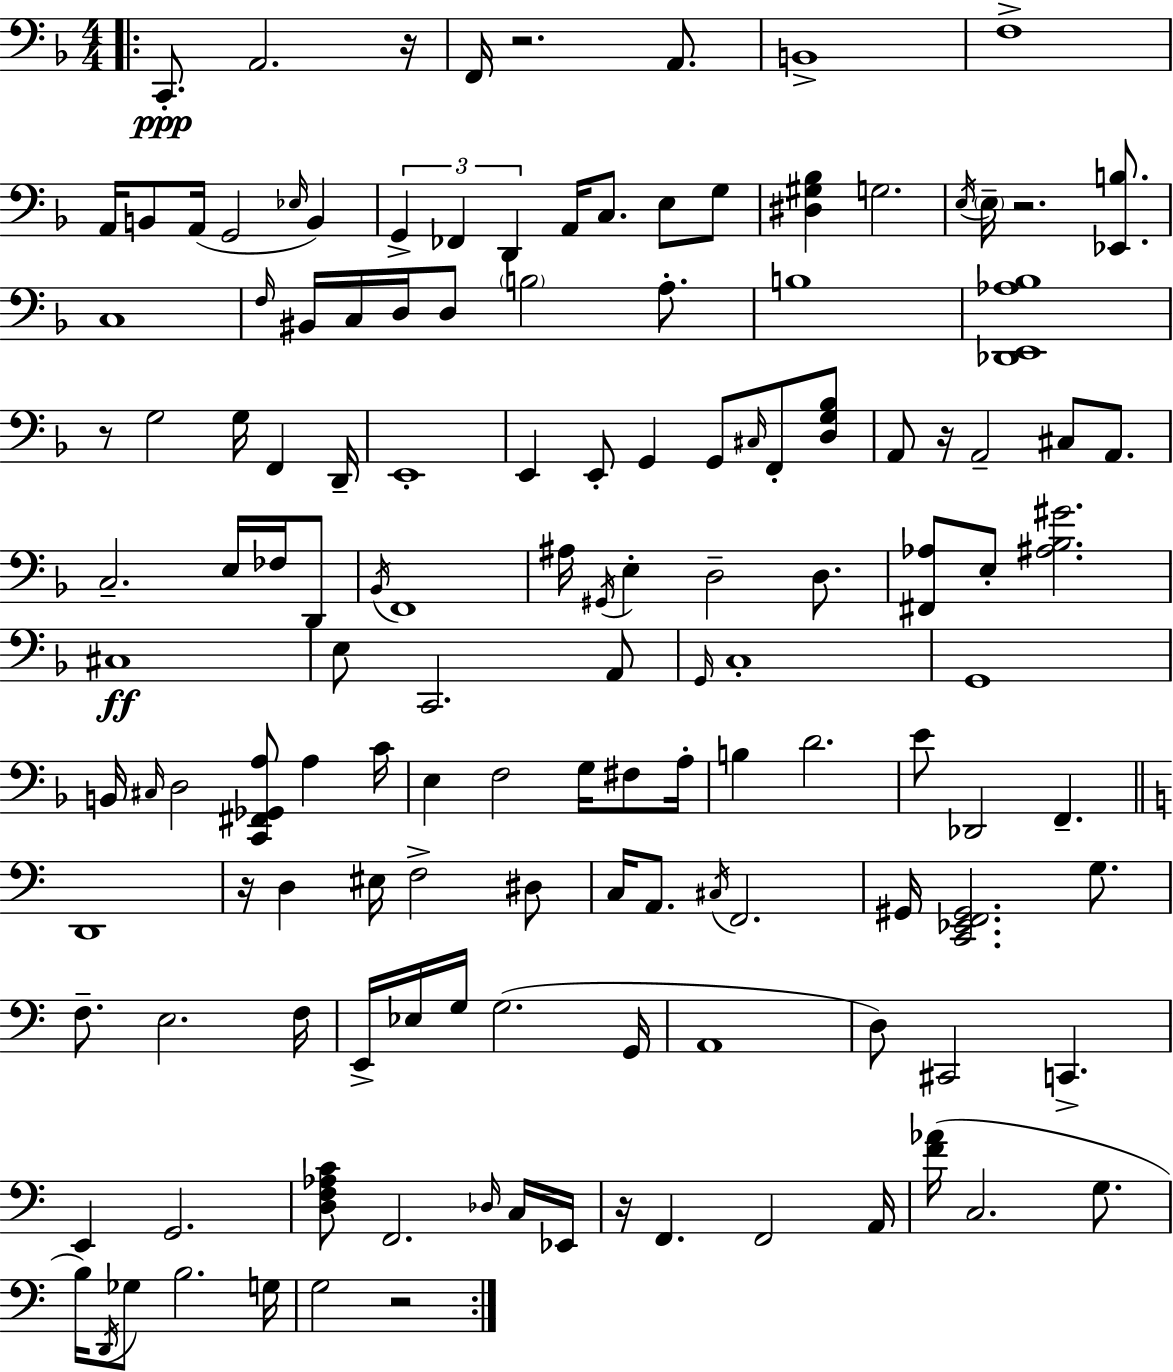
X:1
T:
M:4/4
L:1/8
K:Dm clef=bass
|: !ppp!.C,,3/2 A,,6 z/2 | F,,/2 z6 A,,3/2 | !accent!=B,,8 | !accent!F,8 |
A,,/2 =B,, (A,,/2 G,,4 {_E,/2} =B,,2) | (3!accent!G,,2 _F,,2 D,,2 A,,/2 C,3/2 E, G, | [^D,^G,B,]2 =G,6 | {/E,/2} !tenuto!E,/2 z6 [_E,,=B,]3/2 |
C,8 | {F,/2} ^B,,/2 C,/2 D,/2 D, =B,4 .A,3/2 | =B,8 | [_D,,E,,_A,B,]8 |
z G,4 G,/2 F,,2 !tenuto!D,,/2 | .E,,8 | E,,2 .E,, G,,2 G,, {^C,/2} .F,, [D,G,B,] | A,, z/2 !tenuto!A,,4 ^C, A,,3/2 |
!tenuto!C,6 E,/2 _F,/2 D,, | {/B,,/2} F,,8 | ^A,/2 {/^G,,/2} .E,2 !tenuto!D,4 D,3/2 | [^F,,_A,] .E, [^A,B,^G]6 |
!ff!^C,8 | E, C,,6 A,, | {G,,/2} .C,8 | G,,8 |
=B,,/2 {^C,/2} D,4 [=C,,^F,,_G,,A,] A,2 =C/2 | E,2 F,4 G,/2 ^F, .A,/2 | =B,2 D6 | E _D,,4 !tenuto!F,,3 ||
K:C clef=bass
D,,8 | z/2 D,2 ^E,/2 !accent!F,4 ^D, | C,/2 A,,3/2 {/^C,/2} F,,6 | ^G,,/2 [C,,_E,,F,,^G,,]6 =G,3/2 |
!tenuto!F,3/2 E,6 F,/2 | !accent!E,,/2 _E,/2 G,/2 (G,6 G,,/2 | A,,8 | D,) ^C,,4 !accent!=C,,3 |
E,,2 G,,6 | [D,F,_A,C] F,,6 {_D,/2} C,/2 _E,,/2 | z/2 F,,3 F,,4 A,,/2 | ([F_A]/2 C,6 G,3/2 |
B,/2) {/D,,/2} _G, B,6 =G,/2 | G,4 z4 :|